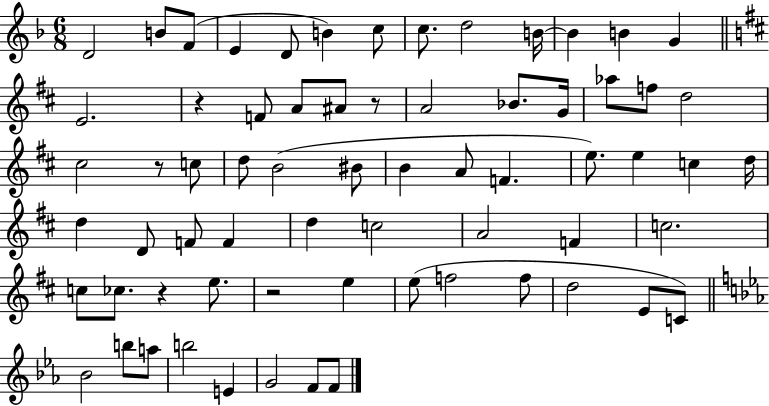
D4/h B4/e F4/e E4/q D4/e B4/q C5/e C5/e. D5/h B4/s B4/q B4/q G4/q E4/h. R/q F4/e A4/e A#4/e R/e A4/h Bb4/e. G4/s Ab5/e F5/e D5/h C#5/h R/e C5/e D5/e B4/h B#4/e B4/q A4/e F4/q. E5/e. E5/q C5/q D5/s D5/q D4/e F4/e F4/q D5/q C5/h A4/h F4/q C5/h. C5/e Cb5/e. R/q E5/e. R/h E5/q E5/e F5/h F5/e D5/h E4/e C4/e Bb4/h B5/e A5/e B5/h E4/q G4/h F4/e F4/e